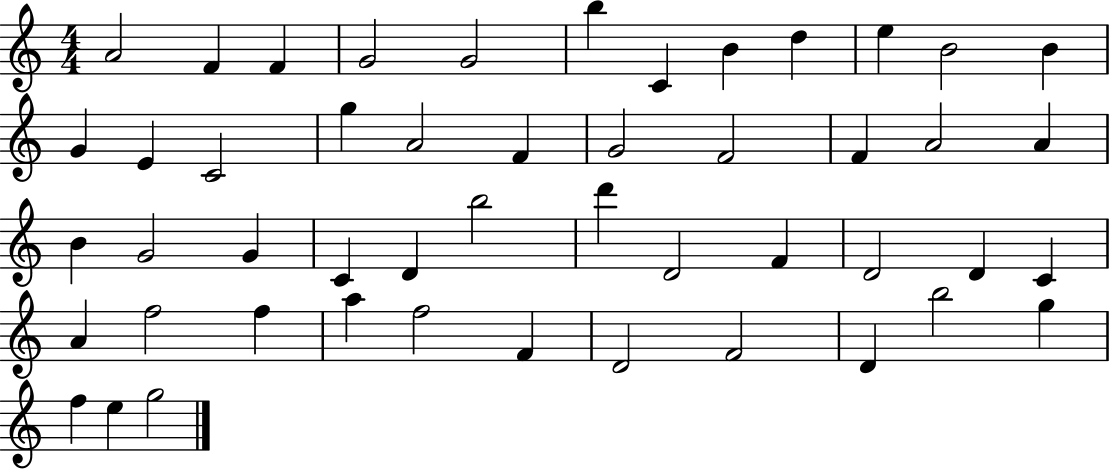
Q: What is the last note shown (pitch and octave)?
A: G5